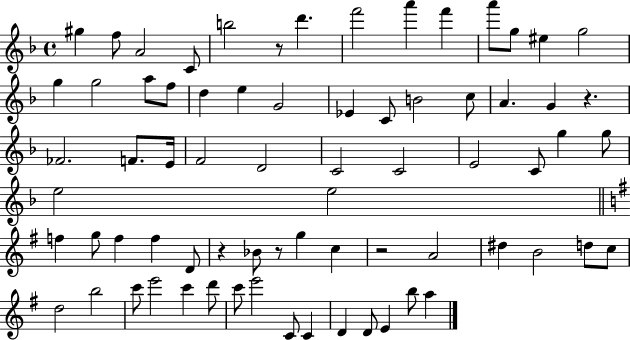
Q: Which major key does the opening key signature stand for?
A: F major